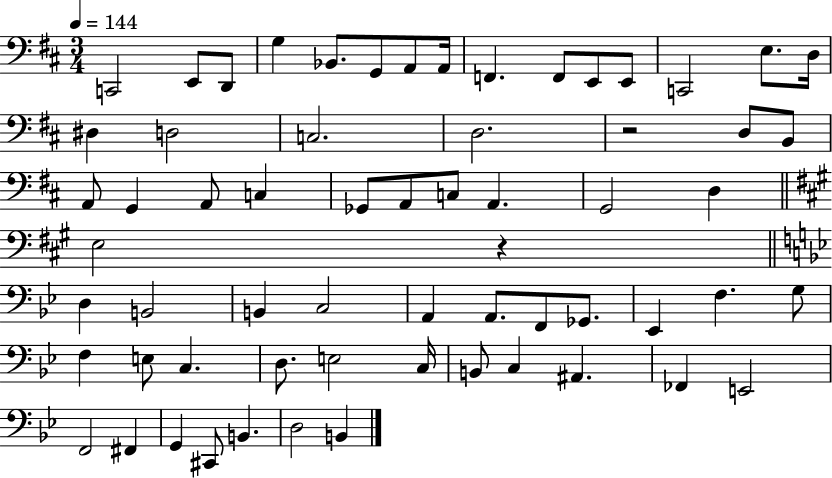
X:1
T:
M:3/4
L:1/8
Q:1/4=144
K:D clef=bass
=C,,4 E,, D,, | G,2 _B,,3/2 G,, A,, A,,/2 | =F,,3 =F,, E,, E,, | =C,,4 E,3/2 D,/2 |
^D,2 =D,4 | =C,6 | D,6 | z4 D, B,, |
A,, G,,2 A,, =C,2 | _G,, A,, =C, A,,3 | G,,4 D,2 ||
K:A clef=bass
E,4 z2 ||
K:Gm clef=bass
D,2 =B,,4 | =B,,2 C,4 | A,,2 A,,3/2 F,, _G,,3/2 | E,,2 F,3 G, |
F,2 =E, C,3 | D,3/2 =E,4 C,/2 | =B,, C,2 ^A,,3 | _F,,2 =E,,4 |
F,,4 ^F,,2 | G,,2 ^C,, =B,,3 | D,4 =B,,2 |]